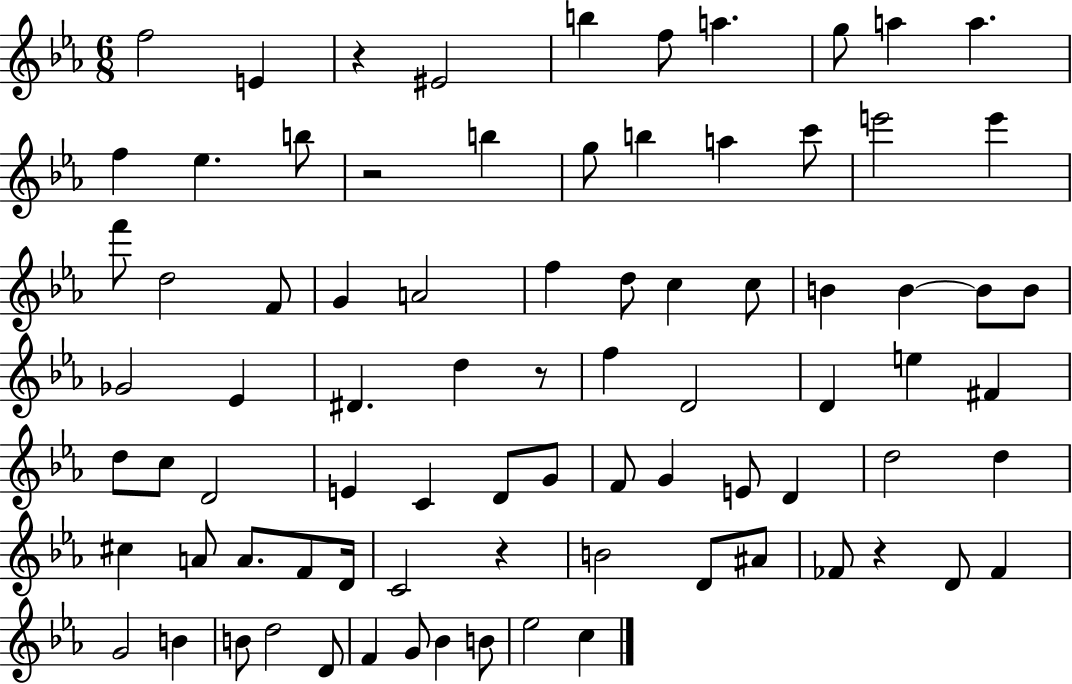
{
  \clef treble
  \numericTimeSignature
  \time 6/8
  \key ees \major
  f''2 e'4 | r4 eis'2 | b''4 f''8 a''4. | g''8 a''4 a''4. | \break f''4 ees''4. b''8 | r2 b''4 | g''8 b''4 a''4 c'''8 | e'''2 e'''4 | \break f'''8 d''2 f'8 | g'4 a'2 | f''4 d''8 c''4 c''8 | b'4 b'4~ b'8 b'8 | \break ges'2 ees'4 | dis'4. d''4 r8 | f''4 d'2 | d'4 e''4 fis'4 | \break d''8 c''8 d'2 | e'4 c'4 d'8 g'8 | f'8 g'4 e'8 d'4 | d''2 d''4 | \break cis''4 a'8 a'8. f'8 d'16 | c'2 r4 | b'2 d'8 ais'8 | fes'8 r4 d'8 fes'4 | \break g'2 b'4 | b'8 d''2 d'8 | f'4 g'8 bes'4 b'8 | ees''2 c''4 | \break \bar "|."
}